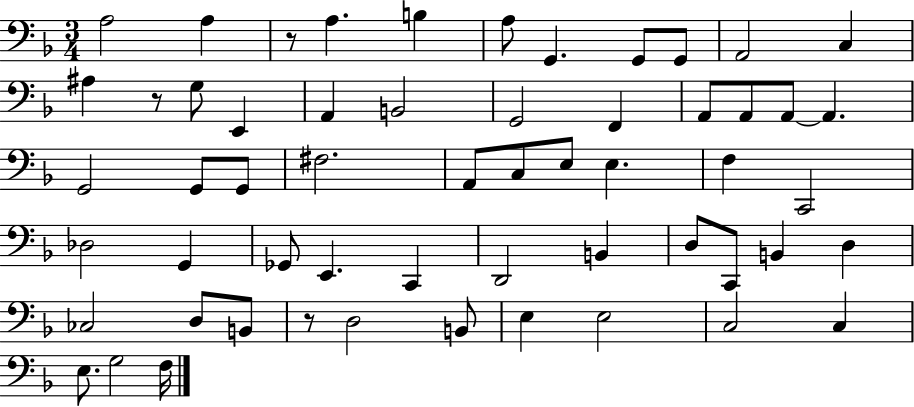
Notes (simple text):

A3/h A3/q R/e A3/q. B3/q A3/e G2/q. G2/e G2/e A2/h C3/q A#3/q R/e G3/e E2/q A2/q B2/h G2/h F2/q A2/e A2/e A2/e A2/q. G2/h G2/e G2/e F#3/h. A2/e C3/e E3/e E3/q. F3/q C2/h Db3/h G2/q Gb2/e E2/q. C2/q D2/h B2/q D3/e C2/e B2/q D3/q Cb3/h D3/e B2/e R/e D3/h B2/e E3/q E3/h C3/h C3/q E3/e. G3/h F3/s